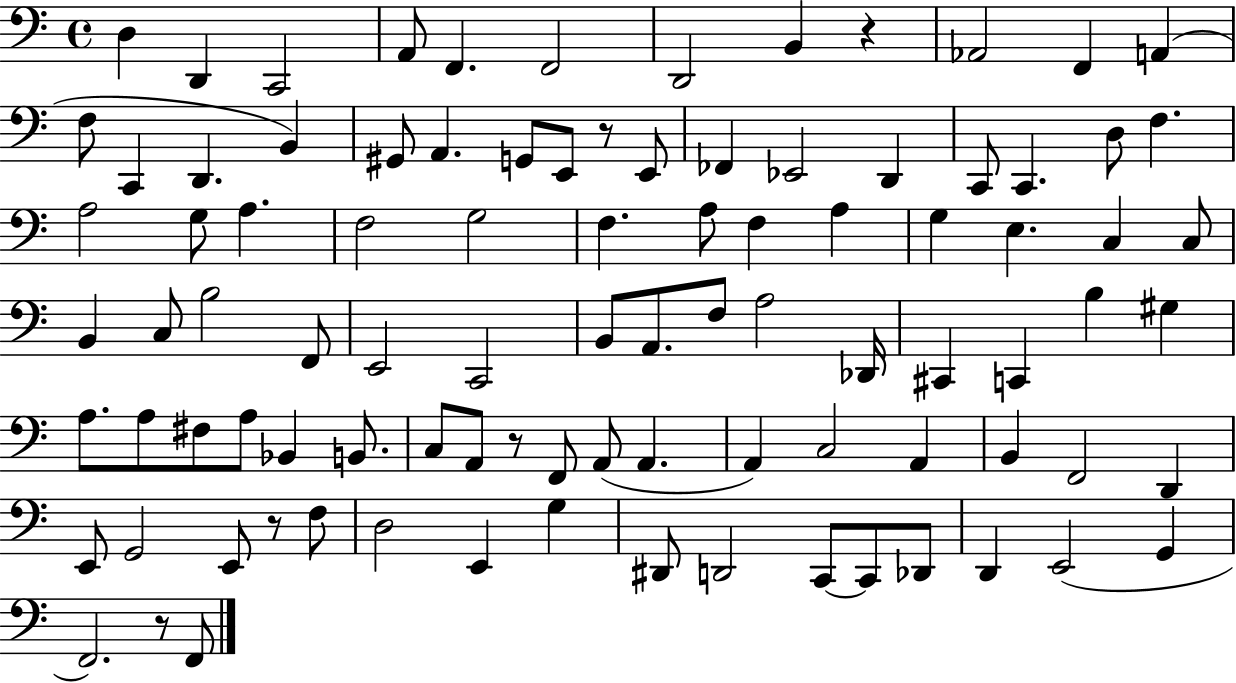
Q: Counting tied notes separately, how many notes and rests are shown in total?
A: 94